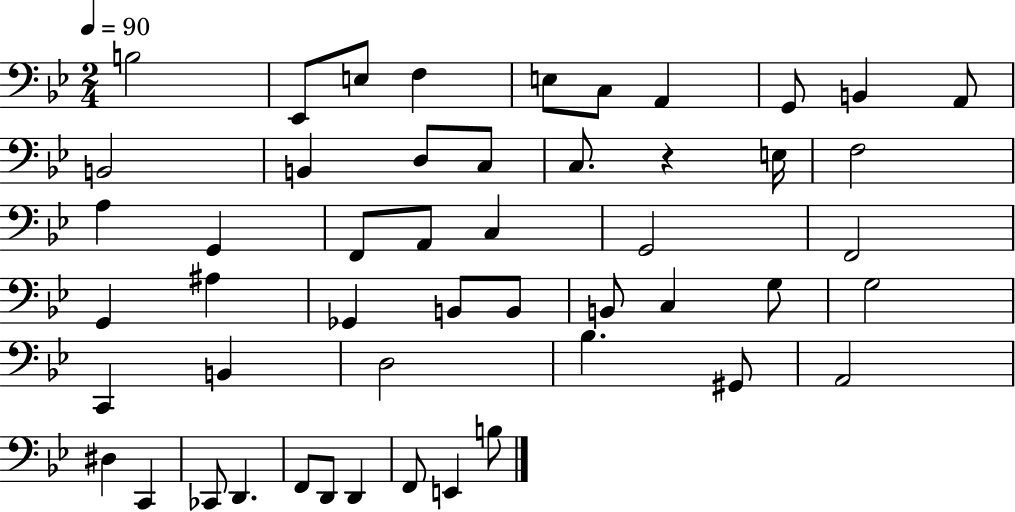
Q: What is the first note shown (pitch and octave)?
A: B3